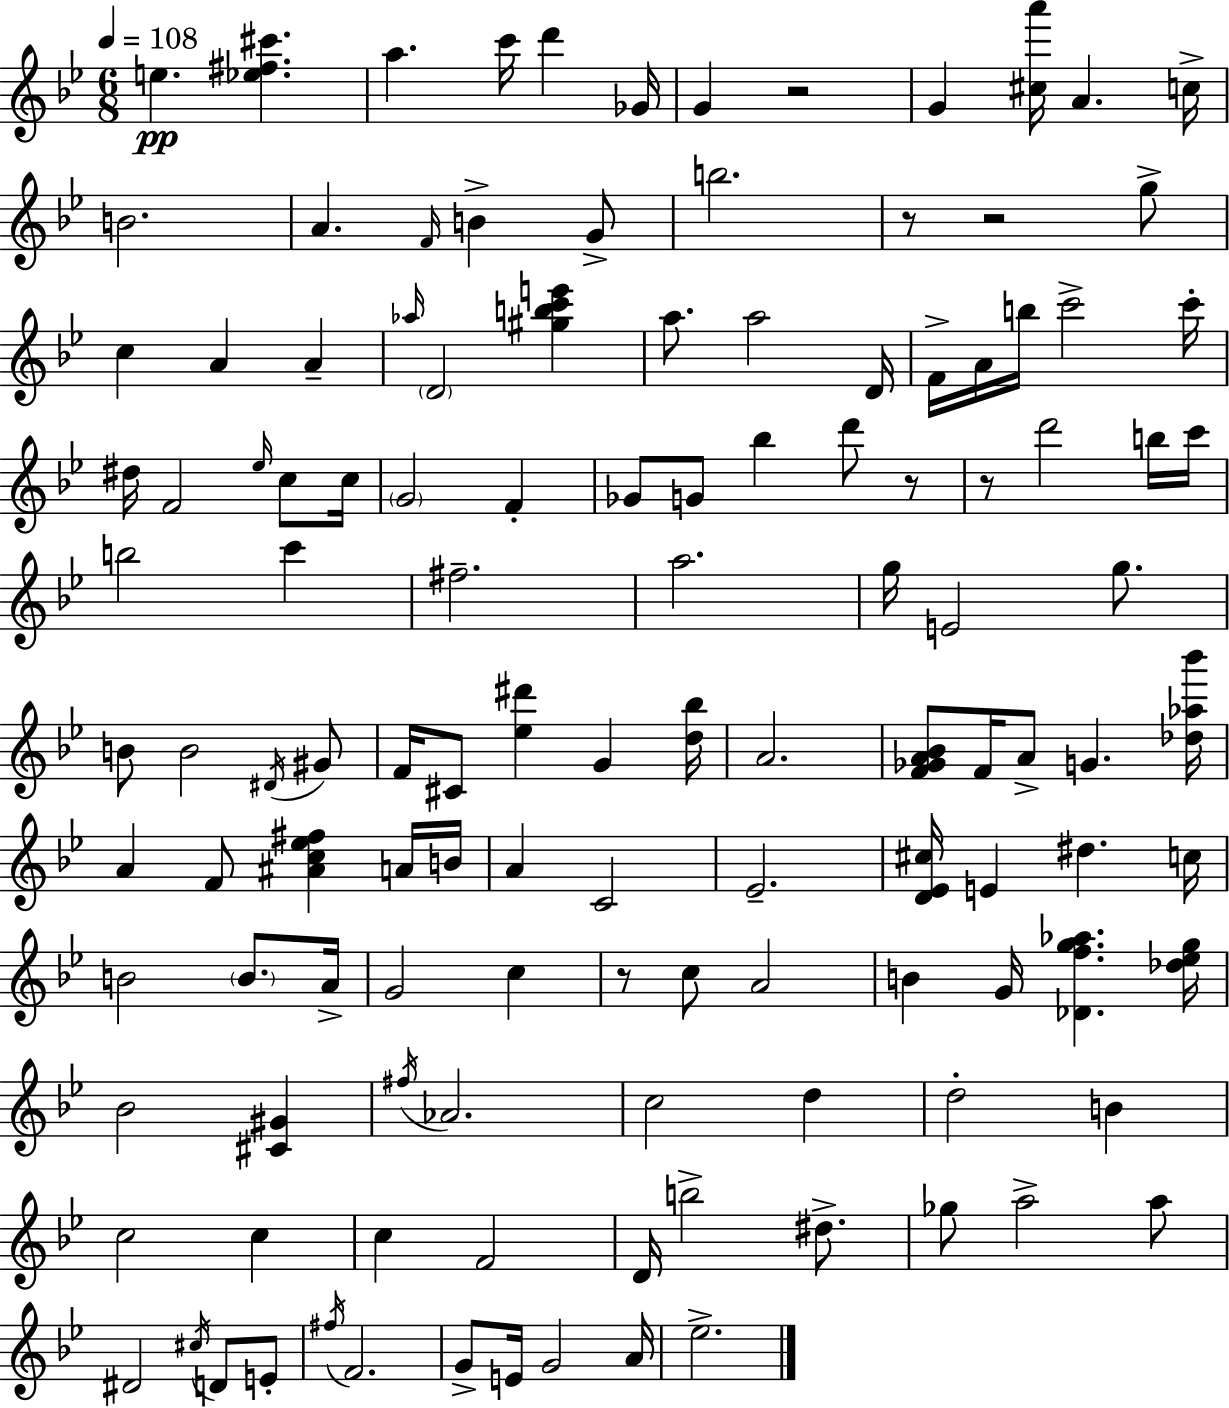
E5/q. [Eb5,F#5,C#6]/q. A5/q. C6/s D6/q Gb4/s G4/q R/h G4/q [C#5,A6]/s A4/q. C5/s B4/h. A4/q. {F4/s} B4/q G4/e B5/h. R/e R/h G5/e C5/q A4/q A4/q {Ab5/s} D4/h [G#5,B5,C6,E6]/q A5/e. A5/h D4/s F4/s A4/s B5/s C6/h C6/s D#5/s F4/h {Eb5/s} C5/e C5/s G4/h F4/q Gb4/e G4/e Bb5/q D6/e R/e R/e D6/h B5/s C6/s B5/h C6/q F#5/h. A5/h. G5/s E4/h G5/e. B4/e B4/h {D#4/s} G#4/e F4/s C#4/e [Eb5,D#6]/q G4/q [D5,Bb5]/s A4/h. [F4,Gb4,A4,Bb4]/e F4/s A4/e G4/q. [Db5,Ab5,Bb6]/s A4/q F4/e [A#4,C5,Eb5,F#5]/q A4/s B4/s A4/q C4/h Eb4/h. [D4,Eb4,C#5]/s E4/q D#5/q. C5/s B4/h B4/e. A4/s G4/h C5/q R/e C5/e A4/h B4/q G4/s [Db4,F5,G5,Ab5]/q. [Db5,Eb5,G5]/s Bb4/h [C#4,G#4]/q {F#5/s} Ab4/h. C5/h D5/q D5/h B4/q C5/h C5/q C5/q F4/h D4/s B5/h D#5/e. Gb5/e A5/h A5/e D#4/h {C#5/s} D4/e E4/e {F#5/s} F4/h. G4/e E4/s G4/h A4/s Eb5/h.